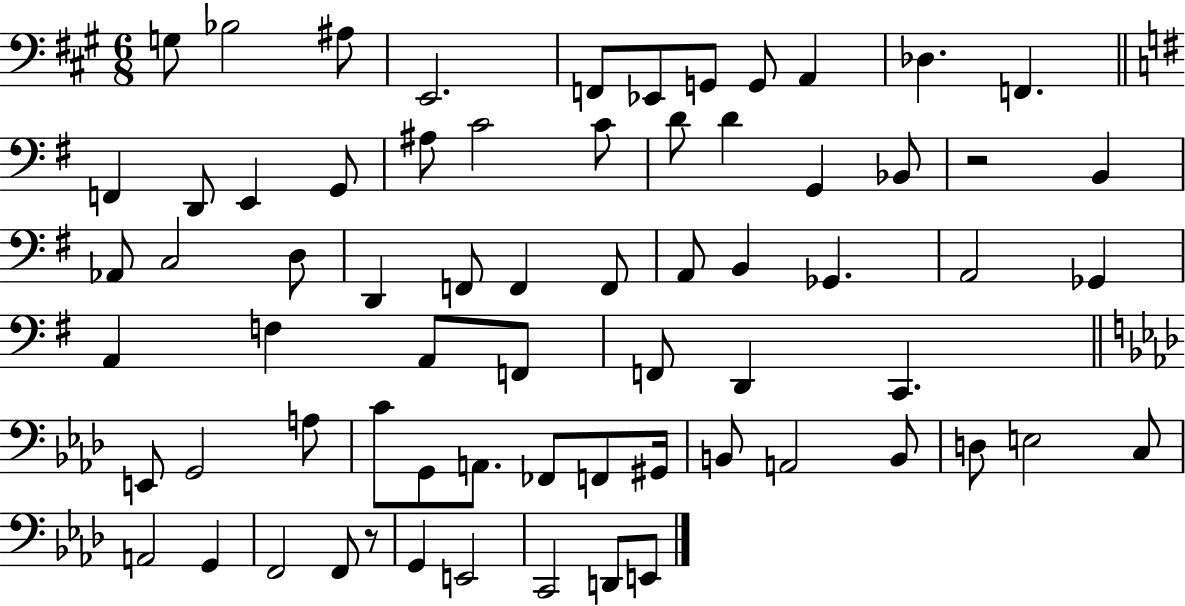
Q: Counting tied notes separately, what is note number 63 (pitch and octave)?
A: E2